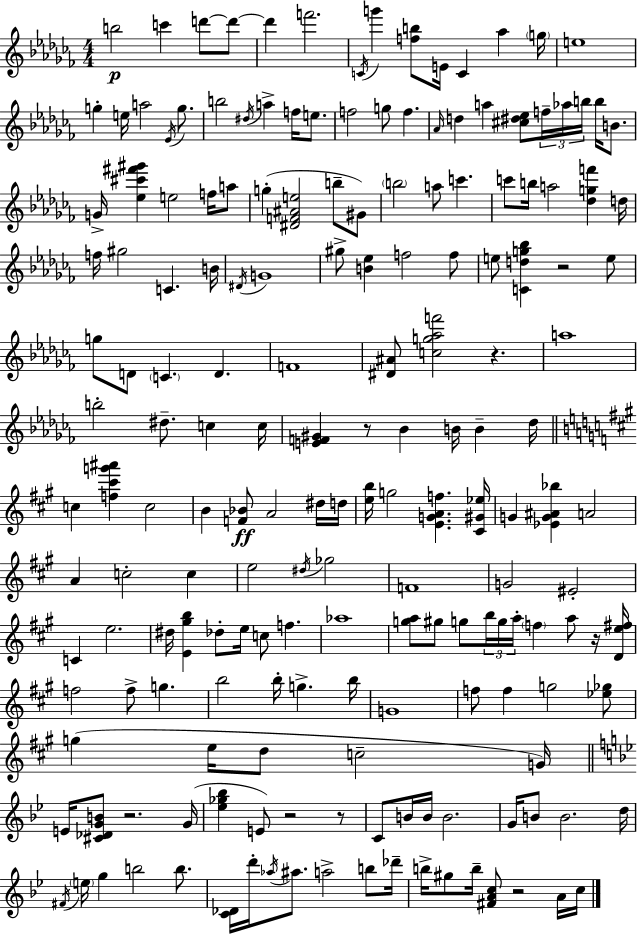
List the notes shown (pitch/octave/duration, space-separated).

B5/h C6/q D6/e D6/e D6/q F6/h. {C4/s} G6/q [F5,B5]/e E4/s C4/q Ab5/q G5/s E5/w G5/q E5/s A5/h {Eb4/s} G5/e. B5/h {D#5/s} A5/q F5/s E5/e. F5/h G5/e F5/q. {Ab4/s} D5/q A5/q [C#5,D#5,Eb5]/e 3(F5/s Ab5/s B5/s) B5/s B4/e. G4/s [Eb5,C#6,F#6,G#6]/q E5/h F5/s A5/e G5/q [D#4,F4,A#4,E5]/h B5/e G#4/e B5/h A5/e C6/q. C6/e B5/s A5/h [Db5,G5,F6]/q D5/s F5/s G#5/h C4/q. B4/s {D#4/s} G4/w G#5/e [B4,Eb5]/q F5/h F5/e E5/e [C4,D5,G5,Bb5]/q R/h E5/e G5/e D4/e C4/q. D4/q. F4/w [D#4,A#4]/e [C5,G5,Ab5,F6]/h R/q. A5/w B5/h D#5/e. C5/q C5/s [E4,F4,G#4]/q R/e Bb4/q B4/s B4/q Db5/s C5/q [F5,C#6,G6,A#6]/q C5/h B4/q [F4,Bb4]/e A4/h D#5/s D5/s [E5,B5]/s G5/h [E4,G4,A4,F5]/q. [C#4,G#4,Eb5]/s G4/q [Eb4,G4,A#4,Bb5]/q A4/h A4/q C5/h C5/q E5/h {D#5/s} Gb5/h F4/w G4/h E#4/h C4/q E5/h. D#5/s [E4,G#5,B5]/q Db5/e E5/s C5/e F5/q. Ab5/w [G5,A5]/e G#5/e G5/e 3(B5/s G5/s A5/s) F5/q A5/e R/s [D4,E5,F#5]/s F5/h F5/e G5/q. B5/h B5/s G5/q. B5/s G4/w F5/e F5/q G5/h [Eb5,Gb5]/e G5/q E5/s D5/e C5/h G4/s E4/s [C#4,Db4,G4,B4]/e R/h. G4/s [Eb5,Gb5,Bb5]/q E4/e R/h R/e C4/e B4/s B4/s B4/h. G4/s B4/e B4/h. D5/s {F#4/s} E5/s G5/q B5/h B5/e. [C4,Db4]/s D6/s {Ab5/s} A#5/e. A5/h B5/e Db6/s B5/s G#5/e B5/s [F#4,A4,C5]/e R/h A4/s C5/s